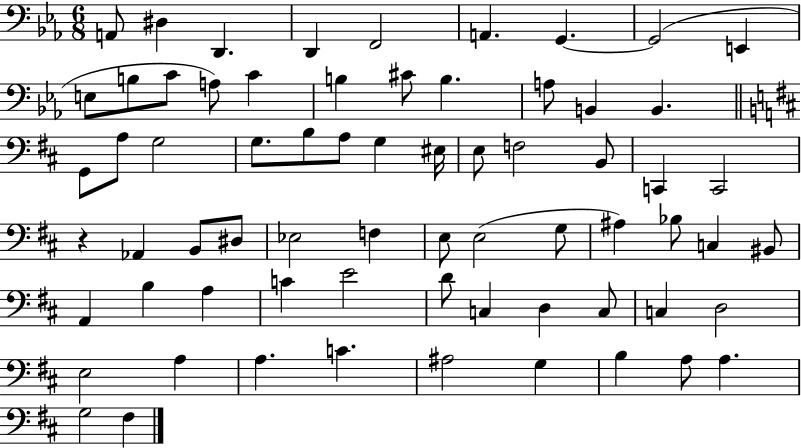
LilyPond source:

{
  \clef bass
  \numericTimeSignature
  \time 6/8
  \key ees \major
  a,8 dis4 d,4. | d,4 f,2 | a,4. g,4.~ | g,2( e,4 | \break e8 b8 c'8 a8) c'4 | b4 cis'8 b4. | a8 b,4 b,4. | \bar "||" \break \key d \major g,8 a8 g2 | g8. b8 a8 g4 eis16 | e8 f2 b,8 | c,4 c,2 | \break r4 aes,4 b,8 dis8 | ees2 f4 | e8 e2( g8 | ais4) bes8 c4 bis,8 | \break a,4 b4 a4 | c'4 e'2 | d'8 c4 d4 c8 | c4 d2 | \break e2 a4 | a4. c'4. | ais2 g4 | b4 a8 a4. | \break g2 fis4 | \bar "|."
}